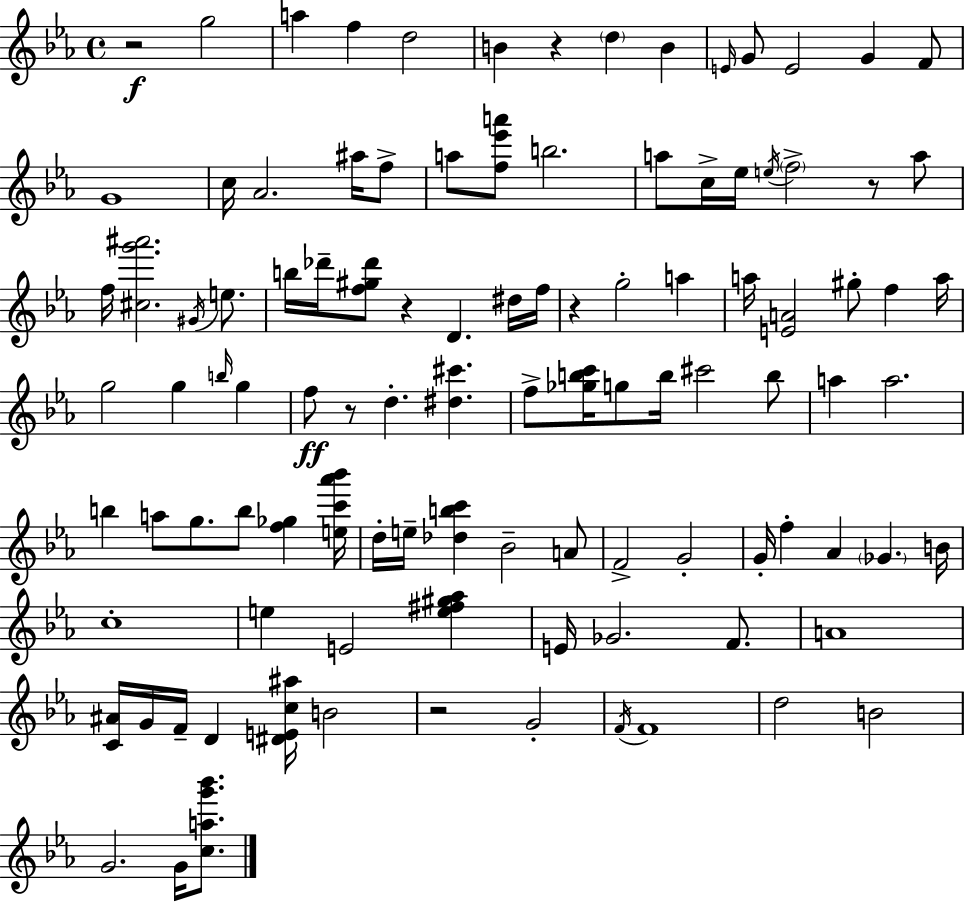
R/h G5/h A5/q F5/q D5/h B4/q R/q D5/q B4/q {E4/s} G4/e E4/h G4/q F4/e G4/w C5/s Ab4/h. A#5/s F5/e A5/e [F5,Eb6,A6]/e B5/h. A5/e C5/s Eb5/s {E5/s} F5/h R/e A5/e F5/s [C#5,G6,A#6]/h. {G#4/s} E5/e. B5/s Db6/s [F5,G#5,Db6]/e R/q D4/q. D#5/s F5/s R/q G5/h A5/q A5/s [E4,A4]/h G#5/e F5/q A5/s G5/h G5/q {B5/s} G5/q F5/e R/e D5/q. [D#5,C#6]/q. F5/e [Gb5,B5,C6]/s G5/e B5/s C#6/h B5/e A5/q A5/h. B5/q A5/e G5/e. B5/e [F5,Gb5]/q [E5,C6,Ab6,Bb6]/s D5/s E5/s [Db5,B5,C6]/q Bb4/h A4/e F4/h G4/h G4/s F5/q Ab4/q Gb4/q. B4/s C5/w E5/q E4/h [E5,F#5,G#5,Ab5]/q E4/s Gb4/h. F4/e. A4/w [C4,A#4]/s G4/s F4/s D4/q [D#4,E4,C5,A#5]/s B4/h R/h G4/h {F4/s} F4/w D5/h B4/h G4/h. G4/s [C5,A5,G6,Bb6]/e.